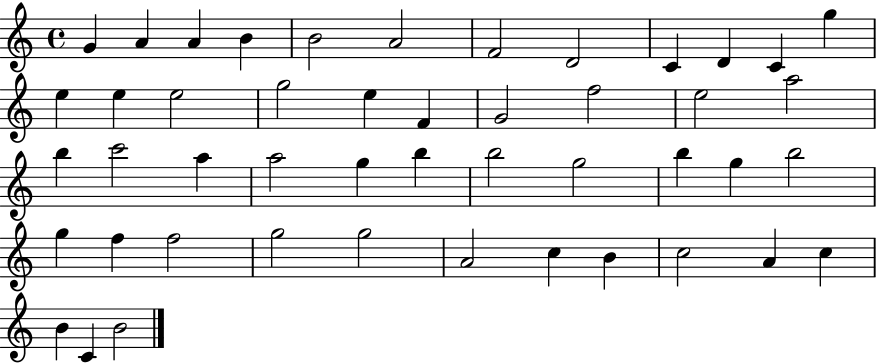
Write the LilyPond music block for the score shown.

{
  \clef treble
  \time 4/4
  \defaultTimeSignature
  \key c \major
  g'4 a'4 a'4 b'4 | b'2 a'2 | f'2 d'2 | c'4 d'4 c'4 g''4 | \break e''4 e''4 e''2 | g''2 e''4 f'4 | g'2 f''2 | e''2 a''2 | \break b''4 c'''2 a''4 | a''2 g''4 b''4 | b''2 g''2 | b''4 g''4 b''2 | \break g''4 f''4 f''2 | g''2 g''2 | a'2 c''4 b'4 | c''2 a'4 c''4 | \break b'4 c'4 b'2 | \bar "|."
}